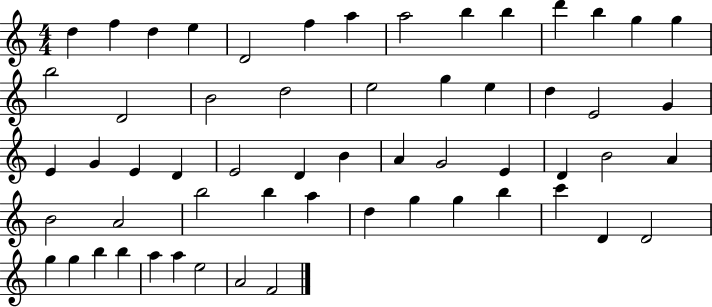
{
  \clef treble
  \numericTimeSignature
  \time 4/4
  \key c \major
  d''4 f''4 d''4 e''4 | d'2 f''4 a''4 | a''2 b''4 b''4 | d'''4 b''4 g''4 g''4 | \break b''2 d'2 | b'2 d''2 | e''2 g''4 e''4 | d''4 e'2 g'4 | \break e'4 g'4 e'4 d'4 | e'2 d'4 b'4 | a'4 g'2 e'4 | d'4 b'2 a'4 | \break b'2 a'2 | b''2 b''4 a''4 | d''4 g''4 g''4 b''4 | c'''4 d'4 d'2 | \break g''4 g''4 b''4 b''4 | a''4 a''4 e''2 | a'2 f'2 | \bar "|."
}